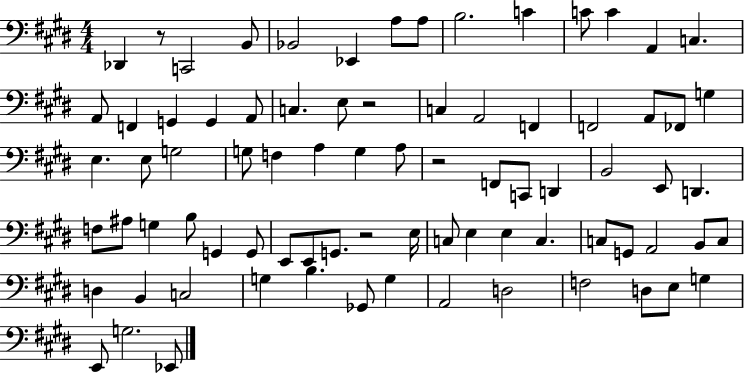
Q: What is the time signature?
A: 4/4